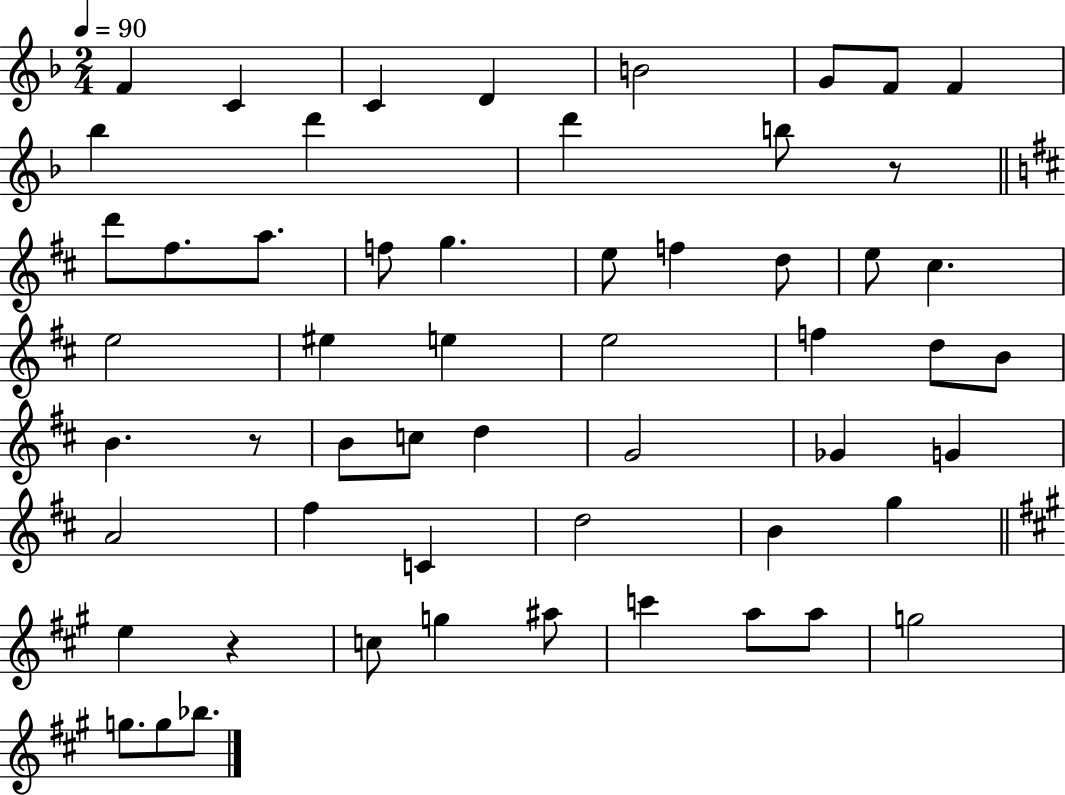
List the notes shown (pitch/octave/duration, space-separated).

F4/q C4/q C4/q D4/q B4/h G4/e F4/e F4/q Bb5/q D6/q D6/q B5/e R/e D6/e F#5/e. A5/e. F5/e G5/q. E5/e F5/q D5/e E5/e C#5/q. E5/h E#5/q E5/q E5/h F5/q D5/e B4/e B4/q. R/e B4/e C5/e D5/q G4/h Gb4/q G4/q A4/h F#5/q C4/q D5/h B4/q G5/q E5/q R/q C5/e G5/q A#5/e C6/q A5/e A5/e G5/h G5/e. G5/e Bb5/e.